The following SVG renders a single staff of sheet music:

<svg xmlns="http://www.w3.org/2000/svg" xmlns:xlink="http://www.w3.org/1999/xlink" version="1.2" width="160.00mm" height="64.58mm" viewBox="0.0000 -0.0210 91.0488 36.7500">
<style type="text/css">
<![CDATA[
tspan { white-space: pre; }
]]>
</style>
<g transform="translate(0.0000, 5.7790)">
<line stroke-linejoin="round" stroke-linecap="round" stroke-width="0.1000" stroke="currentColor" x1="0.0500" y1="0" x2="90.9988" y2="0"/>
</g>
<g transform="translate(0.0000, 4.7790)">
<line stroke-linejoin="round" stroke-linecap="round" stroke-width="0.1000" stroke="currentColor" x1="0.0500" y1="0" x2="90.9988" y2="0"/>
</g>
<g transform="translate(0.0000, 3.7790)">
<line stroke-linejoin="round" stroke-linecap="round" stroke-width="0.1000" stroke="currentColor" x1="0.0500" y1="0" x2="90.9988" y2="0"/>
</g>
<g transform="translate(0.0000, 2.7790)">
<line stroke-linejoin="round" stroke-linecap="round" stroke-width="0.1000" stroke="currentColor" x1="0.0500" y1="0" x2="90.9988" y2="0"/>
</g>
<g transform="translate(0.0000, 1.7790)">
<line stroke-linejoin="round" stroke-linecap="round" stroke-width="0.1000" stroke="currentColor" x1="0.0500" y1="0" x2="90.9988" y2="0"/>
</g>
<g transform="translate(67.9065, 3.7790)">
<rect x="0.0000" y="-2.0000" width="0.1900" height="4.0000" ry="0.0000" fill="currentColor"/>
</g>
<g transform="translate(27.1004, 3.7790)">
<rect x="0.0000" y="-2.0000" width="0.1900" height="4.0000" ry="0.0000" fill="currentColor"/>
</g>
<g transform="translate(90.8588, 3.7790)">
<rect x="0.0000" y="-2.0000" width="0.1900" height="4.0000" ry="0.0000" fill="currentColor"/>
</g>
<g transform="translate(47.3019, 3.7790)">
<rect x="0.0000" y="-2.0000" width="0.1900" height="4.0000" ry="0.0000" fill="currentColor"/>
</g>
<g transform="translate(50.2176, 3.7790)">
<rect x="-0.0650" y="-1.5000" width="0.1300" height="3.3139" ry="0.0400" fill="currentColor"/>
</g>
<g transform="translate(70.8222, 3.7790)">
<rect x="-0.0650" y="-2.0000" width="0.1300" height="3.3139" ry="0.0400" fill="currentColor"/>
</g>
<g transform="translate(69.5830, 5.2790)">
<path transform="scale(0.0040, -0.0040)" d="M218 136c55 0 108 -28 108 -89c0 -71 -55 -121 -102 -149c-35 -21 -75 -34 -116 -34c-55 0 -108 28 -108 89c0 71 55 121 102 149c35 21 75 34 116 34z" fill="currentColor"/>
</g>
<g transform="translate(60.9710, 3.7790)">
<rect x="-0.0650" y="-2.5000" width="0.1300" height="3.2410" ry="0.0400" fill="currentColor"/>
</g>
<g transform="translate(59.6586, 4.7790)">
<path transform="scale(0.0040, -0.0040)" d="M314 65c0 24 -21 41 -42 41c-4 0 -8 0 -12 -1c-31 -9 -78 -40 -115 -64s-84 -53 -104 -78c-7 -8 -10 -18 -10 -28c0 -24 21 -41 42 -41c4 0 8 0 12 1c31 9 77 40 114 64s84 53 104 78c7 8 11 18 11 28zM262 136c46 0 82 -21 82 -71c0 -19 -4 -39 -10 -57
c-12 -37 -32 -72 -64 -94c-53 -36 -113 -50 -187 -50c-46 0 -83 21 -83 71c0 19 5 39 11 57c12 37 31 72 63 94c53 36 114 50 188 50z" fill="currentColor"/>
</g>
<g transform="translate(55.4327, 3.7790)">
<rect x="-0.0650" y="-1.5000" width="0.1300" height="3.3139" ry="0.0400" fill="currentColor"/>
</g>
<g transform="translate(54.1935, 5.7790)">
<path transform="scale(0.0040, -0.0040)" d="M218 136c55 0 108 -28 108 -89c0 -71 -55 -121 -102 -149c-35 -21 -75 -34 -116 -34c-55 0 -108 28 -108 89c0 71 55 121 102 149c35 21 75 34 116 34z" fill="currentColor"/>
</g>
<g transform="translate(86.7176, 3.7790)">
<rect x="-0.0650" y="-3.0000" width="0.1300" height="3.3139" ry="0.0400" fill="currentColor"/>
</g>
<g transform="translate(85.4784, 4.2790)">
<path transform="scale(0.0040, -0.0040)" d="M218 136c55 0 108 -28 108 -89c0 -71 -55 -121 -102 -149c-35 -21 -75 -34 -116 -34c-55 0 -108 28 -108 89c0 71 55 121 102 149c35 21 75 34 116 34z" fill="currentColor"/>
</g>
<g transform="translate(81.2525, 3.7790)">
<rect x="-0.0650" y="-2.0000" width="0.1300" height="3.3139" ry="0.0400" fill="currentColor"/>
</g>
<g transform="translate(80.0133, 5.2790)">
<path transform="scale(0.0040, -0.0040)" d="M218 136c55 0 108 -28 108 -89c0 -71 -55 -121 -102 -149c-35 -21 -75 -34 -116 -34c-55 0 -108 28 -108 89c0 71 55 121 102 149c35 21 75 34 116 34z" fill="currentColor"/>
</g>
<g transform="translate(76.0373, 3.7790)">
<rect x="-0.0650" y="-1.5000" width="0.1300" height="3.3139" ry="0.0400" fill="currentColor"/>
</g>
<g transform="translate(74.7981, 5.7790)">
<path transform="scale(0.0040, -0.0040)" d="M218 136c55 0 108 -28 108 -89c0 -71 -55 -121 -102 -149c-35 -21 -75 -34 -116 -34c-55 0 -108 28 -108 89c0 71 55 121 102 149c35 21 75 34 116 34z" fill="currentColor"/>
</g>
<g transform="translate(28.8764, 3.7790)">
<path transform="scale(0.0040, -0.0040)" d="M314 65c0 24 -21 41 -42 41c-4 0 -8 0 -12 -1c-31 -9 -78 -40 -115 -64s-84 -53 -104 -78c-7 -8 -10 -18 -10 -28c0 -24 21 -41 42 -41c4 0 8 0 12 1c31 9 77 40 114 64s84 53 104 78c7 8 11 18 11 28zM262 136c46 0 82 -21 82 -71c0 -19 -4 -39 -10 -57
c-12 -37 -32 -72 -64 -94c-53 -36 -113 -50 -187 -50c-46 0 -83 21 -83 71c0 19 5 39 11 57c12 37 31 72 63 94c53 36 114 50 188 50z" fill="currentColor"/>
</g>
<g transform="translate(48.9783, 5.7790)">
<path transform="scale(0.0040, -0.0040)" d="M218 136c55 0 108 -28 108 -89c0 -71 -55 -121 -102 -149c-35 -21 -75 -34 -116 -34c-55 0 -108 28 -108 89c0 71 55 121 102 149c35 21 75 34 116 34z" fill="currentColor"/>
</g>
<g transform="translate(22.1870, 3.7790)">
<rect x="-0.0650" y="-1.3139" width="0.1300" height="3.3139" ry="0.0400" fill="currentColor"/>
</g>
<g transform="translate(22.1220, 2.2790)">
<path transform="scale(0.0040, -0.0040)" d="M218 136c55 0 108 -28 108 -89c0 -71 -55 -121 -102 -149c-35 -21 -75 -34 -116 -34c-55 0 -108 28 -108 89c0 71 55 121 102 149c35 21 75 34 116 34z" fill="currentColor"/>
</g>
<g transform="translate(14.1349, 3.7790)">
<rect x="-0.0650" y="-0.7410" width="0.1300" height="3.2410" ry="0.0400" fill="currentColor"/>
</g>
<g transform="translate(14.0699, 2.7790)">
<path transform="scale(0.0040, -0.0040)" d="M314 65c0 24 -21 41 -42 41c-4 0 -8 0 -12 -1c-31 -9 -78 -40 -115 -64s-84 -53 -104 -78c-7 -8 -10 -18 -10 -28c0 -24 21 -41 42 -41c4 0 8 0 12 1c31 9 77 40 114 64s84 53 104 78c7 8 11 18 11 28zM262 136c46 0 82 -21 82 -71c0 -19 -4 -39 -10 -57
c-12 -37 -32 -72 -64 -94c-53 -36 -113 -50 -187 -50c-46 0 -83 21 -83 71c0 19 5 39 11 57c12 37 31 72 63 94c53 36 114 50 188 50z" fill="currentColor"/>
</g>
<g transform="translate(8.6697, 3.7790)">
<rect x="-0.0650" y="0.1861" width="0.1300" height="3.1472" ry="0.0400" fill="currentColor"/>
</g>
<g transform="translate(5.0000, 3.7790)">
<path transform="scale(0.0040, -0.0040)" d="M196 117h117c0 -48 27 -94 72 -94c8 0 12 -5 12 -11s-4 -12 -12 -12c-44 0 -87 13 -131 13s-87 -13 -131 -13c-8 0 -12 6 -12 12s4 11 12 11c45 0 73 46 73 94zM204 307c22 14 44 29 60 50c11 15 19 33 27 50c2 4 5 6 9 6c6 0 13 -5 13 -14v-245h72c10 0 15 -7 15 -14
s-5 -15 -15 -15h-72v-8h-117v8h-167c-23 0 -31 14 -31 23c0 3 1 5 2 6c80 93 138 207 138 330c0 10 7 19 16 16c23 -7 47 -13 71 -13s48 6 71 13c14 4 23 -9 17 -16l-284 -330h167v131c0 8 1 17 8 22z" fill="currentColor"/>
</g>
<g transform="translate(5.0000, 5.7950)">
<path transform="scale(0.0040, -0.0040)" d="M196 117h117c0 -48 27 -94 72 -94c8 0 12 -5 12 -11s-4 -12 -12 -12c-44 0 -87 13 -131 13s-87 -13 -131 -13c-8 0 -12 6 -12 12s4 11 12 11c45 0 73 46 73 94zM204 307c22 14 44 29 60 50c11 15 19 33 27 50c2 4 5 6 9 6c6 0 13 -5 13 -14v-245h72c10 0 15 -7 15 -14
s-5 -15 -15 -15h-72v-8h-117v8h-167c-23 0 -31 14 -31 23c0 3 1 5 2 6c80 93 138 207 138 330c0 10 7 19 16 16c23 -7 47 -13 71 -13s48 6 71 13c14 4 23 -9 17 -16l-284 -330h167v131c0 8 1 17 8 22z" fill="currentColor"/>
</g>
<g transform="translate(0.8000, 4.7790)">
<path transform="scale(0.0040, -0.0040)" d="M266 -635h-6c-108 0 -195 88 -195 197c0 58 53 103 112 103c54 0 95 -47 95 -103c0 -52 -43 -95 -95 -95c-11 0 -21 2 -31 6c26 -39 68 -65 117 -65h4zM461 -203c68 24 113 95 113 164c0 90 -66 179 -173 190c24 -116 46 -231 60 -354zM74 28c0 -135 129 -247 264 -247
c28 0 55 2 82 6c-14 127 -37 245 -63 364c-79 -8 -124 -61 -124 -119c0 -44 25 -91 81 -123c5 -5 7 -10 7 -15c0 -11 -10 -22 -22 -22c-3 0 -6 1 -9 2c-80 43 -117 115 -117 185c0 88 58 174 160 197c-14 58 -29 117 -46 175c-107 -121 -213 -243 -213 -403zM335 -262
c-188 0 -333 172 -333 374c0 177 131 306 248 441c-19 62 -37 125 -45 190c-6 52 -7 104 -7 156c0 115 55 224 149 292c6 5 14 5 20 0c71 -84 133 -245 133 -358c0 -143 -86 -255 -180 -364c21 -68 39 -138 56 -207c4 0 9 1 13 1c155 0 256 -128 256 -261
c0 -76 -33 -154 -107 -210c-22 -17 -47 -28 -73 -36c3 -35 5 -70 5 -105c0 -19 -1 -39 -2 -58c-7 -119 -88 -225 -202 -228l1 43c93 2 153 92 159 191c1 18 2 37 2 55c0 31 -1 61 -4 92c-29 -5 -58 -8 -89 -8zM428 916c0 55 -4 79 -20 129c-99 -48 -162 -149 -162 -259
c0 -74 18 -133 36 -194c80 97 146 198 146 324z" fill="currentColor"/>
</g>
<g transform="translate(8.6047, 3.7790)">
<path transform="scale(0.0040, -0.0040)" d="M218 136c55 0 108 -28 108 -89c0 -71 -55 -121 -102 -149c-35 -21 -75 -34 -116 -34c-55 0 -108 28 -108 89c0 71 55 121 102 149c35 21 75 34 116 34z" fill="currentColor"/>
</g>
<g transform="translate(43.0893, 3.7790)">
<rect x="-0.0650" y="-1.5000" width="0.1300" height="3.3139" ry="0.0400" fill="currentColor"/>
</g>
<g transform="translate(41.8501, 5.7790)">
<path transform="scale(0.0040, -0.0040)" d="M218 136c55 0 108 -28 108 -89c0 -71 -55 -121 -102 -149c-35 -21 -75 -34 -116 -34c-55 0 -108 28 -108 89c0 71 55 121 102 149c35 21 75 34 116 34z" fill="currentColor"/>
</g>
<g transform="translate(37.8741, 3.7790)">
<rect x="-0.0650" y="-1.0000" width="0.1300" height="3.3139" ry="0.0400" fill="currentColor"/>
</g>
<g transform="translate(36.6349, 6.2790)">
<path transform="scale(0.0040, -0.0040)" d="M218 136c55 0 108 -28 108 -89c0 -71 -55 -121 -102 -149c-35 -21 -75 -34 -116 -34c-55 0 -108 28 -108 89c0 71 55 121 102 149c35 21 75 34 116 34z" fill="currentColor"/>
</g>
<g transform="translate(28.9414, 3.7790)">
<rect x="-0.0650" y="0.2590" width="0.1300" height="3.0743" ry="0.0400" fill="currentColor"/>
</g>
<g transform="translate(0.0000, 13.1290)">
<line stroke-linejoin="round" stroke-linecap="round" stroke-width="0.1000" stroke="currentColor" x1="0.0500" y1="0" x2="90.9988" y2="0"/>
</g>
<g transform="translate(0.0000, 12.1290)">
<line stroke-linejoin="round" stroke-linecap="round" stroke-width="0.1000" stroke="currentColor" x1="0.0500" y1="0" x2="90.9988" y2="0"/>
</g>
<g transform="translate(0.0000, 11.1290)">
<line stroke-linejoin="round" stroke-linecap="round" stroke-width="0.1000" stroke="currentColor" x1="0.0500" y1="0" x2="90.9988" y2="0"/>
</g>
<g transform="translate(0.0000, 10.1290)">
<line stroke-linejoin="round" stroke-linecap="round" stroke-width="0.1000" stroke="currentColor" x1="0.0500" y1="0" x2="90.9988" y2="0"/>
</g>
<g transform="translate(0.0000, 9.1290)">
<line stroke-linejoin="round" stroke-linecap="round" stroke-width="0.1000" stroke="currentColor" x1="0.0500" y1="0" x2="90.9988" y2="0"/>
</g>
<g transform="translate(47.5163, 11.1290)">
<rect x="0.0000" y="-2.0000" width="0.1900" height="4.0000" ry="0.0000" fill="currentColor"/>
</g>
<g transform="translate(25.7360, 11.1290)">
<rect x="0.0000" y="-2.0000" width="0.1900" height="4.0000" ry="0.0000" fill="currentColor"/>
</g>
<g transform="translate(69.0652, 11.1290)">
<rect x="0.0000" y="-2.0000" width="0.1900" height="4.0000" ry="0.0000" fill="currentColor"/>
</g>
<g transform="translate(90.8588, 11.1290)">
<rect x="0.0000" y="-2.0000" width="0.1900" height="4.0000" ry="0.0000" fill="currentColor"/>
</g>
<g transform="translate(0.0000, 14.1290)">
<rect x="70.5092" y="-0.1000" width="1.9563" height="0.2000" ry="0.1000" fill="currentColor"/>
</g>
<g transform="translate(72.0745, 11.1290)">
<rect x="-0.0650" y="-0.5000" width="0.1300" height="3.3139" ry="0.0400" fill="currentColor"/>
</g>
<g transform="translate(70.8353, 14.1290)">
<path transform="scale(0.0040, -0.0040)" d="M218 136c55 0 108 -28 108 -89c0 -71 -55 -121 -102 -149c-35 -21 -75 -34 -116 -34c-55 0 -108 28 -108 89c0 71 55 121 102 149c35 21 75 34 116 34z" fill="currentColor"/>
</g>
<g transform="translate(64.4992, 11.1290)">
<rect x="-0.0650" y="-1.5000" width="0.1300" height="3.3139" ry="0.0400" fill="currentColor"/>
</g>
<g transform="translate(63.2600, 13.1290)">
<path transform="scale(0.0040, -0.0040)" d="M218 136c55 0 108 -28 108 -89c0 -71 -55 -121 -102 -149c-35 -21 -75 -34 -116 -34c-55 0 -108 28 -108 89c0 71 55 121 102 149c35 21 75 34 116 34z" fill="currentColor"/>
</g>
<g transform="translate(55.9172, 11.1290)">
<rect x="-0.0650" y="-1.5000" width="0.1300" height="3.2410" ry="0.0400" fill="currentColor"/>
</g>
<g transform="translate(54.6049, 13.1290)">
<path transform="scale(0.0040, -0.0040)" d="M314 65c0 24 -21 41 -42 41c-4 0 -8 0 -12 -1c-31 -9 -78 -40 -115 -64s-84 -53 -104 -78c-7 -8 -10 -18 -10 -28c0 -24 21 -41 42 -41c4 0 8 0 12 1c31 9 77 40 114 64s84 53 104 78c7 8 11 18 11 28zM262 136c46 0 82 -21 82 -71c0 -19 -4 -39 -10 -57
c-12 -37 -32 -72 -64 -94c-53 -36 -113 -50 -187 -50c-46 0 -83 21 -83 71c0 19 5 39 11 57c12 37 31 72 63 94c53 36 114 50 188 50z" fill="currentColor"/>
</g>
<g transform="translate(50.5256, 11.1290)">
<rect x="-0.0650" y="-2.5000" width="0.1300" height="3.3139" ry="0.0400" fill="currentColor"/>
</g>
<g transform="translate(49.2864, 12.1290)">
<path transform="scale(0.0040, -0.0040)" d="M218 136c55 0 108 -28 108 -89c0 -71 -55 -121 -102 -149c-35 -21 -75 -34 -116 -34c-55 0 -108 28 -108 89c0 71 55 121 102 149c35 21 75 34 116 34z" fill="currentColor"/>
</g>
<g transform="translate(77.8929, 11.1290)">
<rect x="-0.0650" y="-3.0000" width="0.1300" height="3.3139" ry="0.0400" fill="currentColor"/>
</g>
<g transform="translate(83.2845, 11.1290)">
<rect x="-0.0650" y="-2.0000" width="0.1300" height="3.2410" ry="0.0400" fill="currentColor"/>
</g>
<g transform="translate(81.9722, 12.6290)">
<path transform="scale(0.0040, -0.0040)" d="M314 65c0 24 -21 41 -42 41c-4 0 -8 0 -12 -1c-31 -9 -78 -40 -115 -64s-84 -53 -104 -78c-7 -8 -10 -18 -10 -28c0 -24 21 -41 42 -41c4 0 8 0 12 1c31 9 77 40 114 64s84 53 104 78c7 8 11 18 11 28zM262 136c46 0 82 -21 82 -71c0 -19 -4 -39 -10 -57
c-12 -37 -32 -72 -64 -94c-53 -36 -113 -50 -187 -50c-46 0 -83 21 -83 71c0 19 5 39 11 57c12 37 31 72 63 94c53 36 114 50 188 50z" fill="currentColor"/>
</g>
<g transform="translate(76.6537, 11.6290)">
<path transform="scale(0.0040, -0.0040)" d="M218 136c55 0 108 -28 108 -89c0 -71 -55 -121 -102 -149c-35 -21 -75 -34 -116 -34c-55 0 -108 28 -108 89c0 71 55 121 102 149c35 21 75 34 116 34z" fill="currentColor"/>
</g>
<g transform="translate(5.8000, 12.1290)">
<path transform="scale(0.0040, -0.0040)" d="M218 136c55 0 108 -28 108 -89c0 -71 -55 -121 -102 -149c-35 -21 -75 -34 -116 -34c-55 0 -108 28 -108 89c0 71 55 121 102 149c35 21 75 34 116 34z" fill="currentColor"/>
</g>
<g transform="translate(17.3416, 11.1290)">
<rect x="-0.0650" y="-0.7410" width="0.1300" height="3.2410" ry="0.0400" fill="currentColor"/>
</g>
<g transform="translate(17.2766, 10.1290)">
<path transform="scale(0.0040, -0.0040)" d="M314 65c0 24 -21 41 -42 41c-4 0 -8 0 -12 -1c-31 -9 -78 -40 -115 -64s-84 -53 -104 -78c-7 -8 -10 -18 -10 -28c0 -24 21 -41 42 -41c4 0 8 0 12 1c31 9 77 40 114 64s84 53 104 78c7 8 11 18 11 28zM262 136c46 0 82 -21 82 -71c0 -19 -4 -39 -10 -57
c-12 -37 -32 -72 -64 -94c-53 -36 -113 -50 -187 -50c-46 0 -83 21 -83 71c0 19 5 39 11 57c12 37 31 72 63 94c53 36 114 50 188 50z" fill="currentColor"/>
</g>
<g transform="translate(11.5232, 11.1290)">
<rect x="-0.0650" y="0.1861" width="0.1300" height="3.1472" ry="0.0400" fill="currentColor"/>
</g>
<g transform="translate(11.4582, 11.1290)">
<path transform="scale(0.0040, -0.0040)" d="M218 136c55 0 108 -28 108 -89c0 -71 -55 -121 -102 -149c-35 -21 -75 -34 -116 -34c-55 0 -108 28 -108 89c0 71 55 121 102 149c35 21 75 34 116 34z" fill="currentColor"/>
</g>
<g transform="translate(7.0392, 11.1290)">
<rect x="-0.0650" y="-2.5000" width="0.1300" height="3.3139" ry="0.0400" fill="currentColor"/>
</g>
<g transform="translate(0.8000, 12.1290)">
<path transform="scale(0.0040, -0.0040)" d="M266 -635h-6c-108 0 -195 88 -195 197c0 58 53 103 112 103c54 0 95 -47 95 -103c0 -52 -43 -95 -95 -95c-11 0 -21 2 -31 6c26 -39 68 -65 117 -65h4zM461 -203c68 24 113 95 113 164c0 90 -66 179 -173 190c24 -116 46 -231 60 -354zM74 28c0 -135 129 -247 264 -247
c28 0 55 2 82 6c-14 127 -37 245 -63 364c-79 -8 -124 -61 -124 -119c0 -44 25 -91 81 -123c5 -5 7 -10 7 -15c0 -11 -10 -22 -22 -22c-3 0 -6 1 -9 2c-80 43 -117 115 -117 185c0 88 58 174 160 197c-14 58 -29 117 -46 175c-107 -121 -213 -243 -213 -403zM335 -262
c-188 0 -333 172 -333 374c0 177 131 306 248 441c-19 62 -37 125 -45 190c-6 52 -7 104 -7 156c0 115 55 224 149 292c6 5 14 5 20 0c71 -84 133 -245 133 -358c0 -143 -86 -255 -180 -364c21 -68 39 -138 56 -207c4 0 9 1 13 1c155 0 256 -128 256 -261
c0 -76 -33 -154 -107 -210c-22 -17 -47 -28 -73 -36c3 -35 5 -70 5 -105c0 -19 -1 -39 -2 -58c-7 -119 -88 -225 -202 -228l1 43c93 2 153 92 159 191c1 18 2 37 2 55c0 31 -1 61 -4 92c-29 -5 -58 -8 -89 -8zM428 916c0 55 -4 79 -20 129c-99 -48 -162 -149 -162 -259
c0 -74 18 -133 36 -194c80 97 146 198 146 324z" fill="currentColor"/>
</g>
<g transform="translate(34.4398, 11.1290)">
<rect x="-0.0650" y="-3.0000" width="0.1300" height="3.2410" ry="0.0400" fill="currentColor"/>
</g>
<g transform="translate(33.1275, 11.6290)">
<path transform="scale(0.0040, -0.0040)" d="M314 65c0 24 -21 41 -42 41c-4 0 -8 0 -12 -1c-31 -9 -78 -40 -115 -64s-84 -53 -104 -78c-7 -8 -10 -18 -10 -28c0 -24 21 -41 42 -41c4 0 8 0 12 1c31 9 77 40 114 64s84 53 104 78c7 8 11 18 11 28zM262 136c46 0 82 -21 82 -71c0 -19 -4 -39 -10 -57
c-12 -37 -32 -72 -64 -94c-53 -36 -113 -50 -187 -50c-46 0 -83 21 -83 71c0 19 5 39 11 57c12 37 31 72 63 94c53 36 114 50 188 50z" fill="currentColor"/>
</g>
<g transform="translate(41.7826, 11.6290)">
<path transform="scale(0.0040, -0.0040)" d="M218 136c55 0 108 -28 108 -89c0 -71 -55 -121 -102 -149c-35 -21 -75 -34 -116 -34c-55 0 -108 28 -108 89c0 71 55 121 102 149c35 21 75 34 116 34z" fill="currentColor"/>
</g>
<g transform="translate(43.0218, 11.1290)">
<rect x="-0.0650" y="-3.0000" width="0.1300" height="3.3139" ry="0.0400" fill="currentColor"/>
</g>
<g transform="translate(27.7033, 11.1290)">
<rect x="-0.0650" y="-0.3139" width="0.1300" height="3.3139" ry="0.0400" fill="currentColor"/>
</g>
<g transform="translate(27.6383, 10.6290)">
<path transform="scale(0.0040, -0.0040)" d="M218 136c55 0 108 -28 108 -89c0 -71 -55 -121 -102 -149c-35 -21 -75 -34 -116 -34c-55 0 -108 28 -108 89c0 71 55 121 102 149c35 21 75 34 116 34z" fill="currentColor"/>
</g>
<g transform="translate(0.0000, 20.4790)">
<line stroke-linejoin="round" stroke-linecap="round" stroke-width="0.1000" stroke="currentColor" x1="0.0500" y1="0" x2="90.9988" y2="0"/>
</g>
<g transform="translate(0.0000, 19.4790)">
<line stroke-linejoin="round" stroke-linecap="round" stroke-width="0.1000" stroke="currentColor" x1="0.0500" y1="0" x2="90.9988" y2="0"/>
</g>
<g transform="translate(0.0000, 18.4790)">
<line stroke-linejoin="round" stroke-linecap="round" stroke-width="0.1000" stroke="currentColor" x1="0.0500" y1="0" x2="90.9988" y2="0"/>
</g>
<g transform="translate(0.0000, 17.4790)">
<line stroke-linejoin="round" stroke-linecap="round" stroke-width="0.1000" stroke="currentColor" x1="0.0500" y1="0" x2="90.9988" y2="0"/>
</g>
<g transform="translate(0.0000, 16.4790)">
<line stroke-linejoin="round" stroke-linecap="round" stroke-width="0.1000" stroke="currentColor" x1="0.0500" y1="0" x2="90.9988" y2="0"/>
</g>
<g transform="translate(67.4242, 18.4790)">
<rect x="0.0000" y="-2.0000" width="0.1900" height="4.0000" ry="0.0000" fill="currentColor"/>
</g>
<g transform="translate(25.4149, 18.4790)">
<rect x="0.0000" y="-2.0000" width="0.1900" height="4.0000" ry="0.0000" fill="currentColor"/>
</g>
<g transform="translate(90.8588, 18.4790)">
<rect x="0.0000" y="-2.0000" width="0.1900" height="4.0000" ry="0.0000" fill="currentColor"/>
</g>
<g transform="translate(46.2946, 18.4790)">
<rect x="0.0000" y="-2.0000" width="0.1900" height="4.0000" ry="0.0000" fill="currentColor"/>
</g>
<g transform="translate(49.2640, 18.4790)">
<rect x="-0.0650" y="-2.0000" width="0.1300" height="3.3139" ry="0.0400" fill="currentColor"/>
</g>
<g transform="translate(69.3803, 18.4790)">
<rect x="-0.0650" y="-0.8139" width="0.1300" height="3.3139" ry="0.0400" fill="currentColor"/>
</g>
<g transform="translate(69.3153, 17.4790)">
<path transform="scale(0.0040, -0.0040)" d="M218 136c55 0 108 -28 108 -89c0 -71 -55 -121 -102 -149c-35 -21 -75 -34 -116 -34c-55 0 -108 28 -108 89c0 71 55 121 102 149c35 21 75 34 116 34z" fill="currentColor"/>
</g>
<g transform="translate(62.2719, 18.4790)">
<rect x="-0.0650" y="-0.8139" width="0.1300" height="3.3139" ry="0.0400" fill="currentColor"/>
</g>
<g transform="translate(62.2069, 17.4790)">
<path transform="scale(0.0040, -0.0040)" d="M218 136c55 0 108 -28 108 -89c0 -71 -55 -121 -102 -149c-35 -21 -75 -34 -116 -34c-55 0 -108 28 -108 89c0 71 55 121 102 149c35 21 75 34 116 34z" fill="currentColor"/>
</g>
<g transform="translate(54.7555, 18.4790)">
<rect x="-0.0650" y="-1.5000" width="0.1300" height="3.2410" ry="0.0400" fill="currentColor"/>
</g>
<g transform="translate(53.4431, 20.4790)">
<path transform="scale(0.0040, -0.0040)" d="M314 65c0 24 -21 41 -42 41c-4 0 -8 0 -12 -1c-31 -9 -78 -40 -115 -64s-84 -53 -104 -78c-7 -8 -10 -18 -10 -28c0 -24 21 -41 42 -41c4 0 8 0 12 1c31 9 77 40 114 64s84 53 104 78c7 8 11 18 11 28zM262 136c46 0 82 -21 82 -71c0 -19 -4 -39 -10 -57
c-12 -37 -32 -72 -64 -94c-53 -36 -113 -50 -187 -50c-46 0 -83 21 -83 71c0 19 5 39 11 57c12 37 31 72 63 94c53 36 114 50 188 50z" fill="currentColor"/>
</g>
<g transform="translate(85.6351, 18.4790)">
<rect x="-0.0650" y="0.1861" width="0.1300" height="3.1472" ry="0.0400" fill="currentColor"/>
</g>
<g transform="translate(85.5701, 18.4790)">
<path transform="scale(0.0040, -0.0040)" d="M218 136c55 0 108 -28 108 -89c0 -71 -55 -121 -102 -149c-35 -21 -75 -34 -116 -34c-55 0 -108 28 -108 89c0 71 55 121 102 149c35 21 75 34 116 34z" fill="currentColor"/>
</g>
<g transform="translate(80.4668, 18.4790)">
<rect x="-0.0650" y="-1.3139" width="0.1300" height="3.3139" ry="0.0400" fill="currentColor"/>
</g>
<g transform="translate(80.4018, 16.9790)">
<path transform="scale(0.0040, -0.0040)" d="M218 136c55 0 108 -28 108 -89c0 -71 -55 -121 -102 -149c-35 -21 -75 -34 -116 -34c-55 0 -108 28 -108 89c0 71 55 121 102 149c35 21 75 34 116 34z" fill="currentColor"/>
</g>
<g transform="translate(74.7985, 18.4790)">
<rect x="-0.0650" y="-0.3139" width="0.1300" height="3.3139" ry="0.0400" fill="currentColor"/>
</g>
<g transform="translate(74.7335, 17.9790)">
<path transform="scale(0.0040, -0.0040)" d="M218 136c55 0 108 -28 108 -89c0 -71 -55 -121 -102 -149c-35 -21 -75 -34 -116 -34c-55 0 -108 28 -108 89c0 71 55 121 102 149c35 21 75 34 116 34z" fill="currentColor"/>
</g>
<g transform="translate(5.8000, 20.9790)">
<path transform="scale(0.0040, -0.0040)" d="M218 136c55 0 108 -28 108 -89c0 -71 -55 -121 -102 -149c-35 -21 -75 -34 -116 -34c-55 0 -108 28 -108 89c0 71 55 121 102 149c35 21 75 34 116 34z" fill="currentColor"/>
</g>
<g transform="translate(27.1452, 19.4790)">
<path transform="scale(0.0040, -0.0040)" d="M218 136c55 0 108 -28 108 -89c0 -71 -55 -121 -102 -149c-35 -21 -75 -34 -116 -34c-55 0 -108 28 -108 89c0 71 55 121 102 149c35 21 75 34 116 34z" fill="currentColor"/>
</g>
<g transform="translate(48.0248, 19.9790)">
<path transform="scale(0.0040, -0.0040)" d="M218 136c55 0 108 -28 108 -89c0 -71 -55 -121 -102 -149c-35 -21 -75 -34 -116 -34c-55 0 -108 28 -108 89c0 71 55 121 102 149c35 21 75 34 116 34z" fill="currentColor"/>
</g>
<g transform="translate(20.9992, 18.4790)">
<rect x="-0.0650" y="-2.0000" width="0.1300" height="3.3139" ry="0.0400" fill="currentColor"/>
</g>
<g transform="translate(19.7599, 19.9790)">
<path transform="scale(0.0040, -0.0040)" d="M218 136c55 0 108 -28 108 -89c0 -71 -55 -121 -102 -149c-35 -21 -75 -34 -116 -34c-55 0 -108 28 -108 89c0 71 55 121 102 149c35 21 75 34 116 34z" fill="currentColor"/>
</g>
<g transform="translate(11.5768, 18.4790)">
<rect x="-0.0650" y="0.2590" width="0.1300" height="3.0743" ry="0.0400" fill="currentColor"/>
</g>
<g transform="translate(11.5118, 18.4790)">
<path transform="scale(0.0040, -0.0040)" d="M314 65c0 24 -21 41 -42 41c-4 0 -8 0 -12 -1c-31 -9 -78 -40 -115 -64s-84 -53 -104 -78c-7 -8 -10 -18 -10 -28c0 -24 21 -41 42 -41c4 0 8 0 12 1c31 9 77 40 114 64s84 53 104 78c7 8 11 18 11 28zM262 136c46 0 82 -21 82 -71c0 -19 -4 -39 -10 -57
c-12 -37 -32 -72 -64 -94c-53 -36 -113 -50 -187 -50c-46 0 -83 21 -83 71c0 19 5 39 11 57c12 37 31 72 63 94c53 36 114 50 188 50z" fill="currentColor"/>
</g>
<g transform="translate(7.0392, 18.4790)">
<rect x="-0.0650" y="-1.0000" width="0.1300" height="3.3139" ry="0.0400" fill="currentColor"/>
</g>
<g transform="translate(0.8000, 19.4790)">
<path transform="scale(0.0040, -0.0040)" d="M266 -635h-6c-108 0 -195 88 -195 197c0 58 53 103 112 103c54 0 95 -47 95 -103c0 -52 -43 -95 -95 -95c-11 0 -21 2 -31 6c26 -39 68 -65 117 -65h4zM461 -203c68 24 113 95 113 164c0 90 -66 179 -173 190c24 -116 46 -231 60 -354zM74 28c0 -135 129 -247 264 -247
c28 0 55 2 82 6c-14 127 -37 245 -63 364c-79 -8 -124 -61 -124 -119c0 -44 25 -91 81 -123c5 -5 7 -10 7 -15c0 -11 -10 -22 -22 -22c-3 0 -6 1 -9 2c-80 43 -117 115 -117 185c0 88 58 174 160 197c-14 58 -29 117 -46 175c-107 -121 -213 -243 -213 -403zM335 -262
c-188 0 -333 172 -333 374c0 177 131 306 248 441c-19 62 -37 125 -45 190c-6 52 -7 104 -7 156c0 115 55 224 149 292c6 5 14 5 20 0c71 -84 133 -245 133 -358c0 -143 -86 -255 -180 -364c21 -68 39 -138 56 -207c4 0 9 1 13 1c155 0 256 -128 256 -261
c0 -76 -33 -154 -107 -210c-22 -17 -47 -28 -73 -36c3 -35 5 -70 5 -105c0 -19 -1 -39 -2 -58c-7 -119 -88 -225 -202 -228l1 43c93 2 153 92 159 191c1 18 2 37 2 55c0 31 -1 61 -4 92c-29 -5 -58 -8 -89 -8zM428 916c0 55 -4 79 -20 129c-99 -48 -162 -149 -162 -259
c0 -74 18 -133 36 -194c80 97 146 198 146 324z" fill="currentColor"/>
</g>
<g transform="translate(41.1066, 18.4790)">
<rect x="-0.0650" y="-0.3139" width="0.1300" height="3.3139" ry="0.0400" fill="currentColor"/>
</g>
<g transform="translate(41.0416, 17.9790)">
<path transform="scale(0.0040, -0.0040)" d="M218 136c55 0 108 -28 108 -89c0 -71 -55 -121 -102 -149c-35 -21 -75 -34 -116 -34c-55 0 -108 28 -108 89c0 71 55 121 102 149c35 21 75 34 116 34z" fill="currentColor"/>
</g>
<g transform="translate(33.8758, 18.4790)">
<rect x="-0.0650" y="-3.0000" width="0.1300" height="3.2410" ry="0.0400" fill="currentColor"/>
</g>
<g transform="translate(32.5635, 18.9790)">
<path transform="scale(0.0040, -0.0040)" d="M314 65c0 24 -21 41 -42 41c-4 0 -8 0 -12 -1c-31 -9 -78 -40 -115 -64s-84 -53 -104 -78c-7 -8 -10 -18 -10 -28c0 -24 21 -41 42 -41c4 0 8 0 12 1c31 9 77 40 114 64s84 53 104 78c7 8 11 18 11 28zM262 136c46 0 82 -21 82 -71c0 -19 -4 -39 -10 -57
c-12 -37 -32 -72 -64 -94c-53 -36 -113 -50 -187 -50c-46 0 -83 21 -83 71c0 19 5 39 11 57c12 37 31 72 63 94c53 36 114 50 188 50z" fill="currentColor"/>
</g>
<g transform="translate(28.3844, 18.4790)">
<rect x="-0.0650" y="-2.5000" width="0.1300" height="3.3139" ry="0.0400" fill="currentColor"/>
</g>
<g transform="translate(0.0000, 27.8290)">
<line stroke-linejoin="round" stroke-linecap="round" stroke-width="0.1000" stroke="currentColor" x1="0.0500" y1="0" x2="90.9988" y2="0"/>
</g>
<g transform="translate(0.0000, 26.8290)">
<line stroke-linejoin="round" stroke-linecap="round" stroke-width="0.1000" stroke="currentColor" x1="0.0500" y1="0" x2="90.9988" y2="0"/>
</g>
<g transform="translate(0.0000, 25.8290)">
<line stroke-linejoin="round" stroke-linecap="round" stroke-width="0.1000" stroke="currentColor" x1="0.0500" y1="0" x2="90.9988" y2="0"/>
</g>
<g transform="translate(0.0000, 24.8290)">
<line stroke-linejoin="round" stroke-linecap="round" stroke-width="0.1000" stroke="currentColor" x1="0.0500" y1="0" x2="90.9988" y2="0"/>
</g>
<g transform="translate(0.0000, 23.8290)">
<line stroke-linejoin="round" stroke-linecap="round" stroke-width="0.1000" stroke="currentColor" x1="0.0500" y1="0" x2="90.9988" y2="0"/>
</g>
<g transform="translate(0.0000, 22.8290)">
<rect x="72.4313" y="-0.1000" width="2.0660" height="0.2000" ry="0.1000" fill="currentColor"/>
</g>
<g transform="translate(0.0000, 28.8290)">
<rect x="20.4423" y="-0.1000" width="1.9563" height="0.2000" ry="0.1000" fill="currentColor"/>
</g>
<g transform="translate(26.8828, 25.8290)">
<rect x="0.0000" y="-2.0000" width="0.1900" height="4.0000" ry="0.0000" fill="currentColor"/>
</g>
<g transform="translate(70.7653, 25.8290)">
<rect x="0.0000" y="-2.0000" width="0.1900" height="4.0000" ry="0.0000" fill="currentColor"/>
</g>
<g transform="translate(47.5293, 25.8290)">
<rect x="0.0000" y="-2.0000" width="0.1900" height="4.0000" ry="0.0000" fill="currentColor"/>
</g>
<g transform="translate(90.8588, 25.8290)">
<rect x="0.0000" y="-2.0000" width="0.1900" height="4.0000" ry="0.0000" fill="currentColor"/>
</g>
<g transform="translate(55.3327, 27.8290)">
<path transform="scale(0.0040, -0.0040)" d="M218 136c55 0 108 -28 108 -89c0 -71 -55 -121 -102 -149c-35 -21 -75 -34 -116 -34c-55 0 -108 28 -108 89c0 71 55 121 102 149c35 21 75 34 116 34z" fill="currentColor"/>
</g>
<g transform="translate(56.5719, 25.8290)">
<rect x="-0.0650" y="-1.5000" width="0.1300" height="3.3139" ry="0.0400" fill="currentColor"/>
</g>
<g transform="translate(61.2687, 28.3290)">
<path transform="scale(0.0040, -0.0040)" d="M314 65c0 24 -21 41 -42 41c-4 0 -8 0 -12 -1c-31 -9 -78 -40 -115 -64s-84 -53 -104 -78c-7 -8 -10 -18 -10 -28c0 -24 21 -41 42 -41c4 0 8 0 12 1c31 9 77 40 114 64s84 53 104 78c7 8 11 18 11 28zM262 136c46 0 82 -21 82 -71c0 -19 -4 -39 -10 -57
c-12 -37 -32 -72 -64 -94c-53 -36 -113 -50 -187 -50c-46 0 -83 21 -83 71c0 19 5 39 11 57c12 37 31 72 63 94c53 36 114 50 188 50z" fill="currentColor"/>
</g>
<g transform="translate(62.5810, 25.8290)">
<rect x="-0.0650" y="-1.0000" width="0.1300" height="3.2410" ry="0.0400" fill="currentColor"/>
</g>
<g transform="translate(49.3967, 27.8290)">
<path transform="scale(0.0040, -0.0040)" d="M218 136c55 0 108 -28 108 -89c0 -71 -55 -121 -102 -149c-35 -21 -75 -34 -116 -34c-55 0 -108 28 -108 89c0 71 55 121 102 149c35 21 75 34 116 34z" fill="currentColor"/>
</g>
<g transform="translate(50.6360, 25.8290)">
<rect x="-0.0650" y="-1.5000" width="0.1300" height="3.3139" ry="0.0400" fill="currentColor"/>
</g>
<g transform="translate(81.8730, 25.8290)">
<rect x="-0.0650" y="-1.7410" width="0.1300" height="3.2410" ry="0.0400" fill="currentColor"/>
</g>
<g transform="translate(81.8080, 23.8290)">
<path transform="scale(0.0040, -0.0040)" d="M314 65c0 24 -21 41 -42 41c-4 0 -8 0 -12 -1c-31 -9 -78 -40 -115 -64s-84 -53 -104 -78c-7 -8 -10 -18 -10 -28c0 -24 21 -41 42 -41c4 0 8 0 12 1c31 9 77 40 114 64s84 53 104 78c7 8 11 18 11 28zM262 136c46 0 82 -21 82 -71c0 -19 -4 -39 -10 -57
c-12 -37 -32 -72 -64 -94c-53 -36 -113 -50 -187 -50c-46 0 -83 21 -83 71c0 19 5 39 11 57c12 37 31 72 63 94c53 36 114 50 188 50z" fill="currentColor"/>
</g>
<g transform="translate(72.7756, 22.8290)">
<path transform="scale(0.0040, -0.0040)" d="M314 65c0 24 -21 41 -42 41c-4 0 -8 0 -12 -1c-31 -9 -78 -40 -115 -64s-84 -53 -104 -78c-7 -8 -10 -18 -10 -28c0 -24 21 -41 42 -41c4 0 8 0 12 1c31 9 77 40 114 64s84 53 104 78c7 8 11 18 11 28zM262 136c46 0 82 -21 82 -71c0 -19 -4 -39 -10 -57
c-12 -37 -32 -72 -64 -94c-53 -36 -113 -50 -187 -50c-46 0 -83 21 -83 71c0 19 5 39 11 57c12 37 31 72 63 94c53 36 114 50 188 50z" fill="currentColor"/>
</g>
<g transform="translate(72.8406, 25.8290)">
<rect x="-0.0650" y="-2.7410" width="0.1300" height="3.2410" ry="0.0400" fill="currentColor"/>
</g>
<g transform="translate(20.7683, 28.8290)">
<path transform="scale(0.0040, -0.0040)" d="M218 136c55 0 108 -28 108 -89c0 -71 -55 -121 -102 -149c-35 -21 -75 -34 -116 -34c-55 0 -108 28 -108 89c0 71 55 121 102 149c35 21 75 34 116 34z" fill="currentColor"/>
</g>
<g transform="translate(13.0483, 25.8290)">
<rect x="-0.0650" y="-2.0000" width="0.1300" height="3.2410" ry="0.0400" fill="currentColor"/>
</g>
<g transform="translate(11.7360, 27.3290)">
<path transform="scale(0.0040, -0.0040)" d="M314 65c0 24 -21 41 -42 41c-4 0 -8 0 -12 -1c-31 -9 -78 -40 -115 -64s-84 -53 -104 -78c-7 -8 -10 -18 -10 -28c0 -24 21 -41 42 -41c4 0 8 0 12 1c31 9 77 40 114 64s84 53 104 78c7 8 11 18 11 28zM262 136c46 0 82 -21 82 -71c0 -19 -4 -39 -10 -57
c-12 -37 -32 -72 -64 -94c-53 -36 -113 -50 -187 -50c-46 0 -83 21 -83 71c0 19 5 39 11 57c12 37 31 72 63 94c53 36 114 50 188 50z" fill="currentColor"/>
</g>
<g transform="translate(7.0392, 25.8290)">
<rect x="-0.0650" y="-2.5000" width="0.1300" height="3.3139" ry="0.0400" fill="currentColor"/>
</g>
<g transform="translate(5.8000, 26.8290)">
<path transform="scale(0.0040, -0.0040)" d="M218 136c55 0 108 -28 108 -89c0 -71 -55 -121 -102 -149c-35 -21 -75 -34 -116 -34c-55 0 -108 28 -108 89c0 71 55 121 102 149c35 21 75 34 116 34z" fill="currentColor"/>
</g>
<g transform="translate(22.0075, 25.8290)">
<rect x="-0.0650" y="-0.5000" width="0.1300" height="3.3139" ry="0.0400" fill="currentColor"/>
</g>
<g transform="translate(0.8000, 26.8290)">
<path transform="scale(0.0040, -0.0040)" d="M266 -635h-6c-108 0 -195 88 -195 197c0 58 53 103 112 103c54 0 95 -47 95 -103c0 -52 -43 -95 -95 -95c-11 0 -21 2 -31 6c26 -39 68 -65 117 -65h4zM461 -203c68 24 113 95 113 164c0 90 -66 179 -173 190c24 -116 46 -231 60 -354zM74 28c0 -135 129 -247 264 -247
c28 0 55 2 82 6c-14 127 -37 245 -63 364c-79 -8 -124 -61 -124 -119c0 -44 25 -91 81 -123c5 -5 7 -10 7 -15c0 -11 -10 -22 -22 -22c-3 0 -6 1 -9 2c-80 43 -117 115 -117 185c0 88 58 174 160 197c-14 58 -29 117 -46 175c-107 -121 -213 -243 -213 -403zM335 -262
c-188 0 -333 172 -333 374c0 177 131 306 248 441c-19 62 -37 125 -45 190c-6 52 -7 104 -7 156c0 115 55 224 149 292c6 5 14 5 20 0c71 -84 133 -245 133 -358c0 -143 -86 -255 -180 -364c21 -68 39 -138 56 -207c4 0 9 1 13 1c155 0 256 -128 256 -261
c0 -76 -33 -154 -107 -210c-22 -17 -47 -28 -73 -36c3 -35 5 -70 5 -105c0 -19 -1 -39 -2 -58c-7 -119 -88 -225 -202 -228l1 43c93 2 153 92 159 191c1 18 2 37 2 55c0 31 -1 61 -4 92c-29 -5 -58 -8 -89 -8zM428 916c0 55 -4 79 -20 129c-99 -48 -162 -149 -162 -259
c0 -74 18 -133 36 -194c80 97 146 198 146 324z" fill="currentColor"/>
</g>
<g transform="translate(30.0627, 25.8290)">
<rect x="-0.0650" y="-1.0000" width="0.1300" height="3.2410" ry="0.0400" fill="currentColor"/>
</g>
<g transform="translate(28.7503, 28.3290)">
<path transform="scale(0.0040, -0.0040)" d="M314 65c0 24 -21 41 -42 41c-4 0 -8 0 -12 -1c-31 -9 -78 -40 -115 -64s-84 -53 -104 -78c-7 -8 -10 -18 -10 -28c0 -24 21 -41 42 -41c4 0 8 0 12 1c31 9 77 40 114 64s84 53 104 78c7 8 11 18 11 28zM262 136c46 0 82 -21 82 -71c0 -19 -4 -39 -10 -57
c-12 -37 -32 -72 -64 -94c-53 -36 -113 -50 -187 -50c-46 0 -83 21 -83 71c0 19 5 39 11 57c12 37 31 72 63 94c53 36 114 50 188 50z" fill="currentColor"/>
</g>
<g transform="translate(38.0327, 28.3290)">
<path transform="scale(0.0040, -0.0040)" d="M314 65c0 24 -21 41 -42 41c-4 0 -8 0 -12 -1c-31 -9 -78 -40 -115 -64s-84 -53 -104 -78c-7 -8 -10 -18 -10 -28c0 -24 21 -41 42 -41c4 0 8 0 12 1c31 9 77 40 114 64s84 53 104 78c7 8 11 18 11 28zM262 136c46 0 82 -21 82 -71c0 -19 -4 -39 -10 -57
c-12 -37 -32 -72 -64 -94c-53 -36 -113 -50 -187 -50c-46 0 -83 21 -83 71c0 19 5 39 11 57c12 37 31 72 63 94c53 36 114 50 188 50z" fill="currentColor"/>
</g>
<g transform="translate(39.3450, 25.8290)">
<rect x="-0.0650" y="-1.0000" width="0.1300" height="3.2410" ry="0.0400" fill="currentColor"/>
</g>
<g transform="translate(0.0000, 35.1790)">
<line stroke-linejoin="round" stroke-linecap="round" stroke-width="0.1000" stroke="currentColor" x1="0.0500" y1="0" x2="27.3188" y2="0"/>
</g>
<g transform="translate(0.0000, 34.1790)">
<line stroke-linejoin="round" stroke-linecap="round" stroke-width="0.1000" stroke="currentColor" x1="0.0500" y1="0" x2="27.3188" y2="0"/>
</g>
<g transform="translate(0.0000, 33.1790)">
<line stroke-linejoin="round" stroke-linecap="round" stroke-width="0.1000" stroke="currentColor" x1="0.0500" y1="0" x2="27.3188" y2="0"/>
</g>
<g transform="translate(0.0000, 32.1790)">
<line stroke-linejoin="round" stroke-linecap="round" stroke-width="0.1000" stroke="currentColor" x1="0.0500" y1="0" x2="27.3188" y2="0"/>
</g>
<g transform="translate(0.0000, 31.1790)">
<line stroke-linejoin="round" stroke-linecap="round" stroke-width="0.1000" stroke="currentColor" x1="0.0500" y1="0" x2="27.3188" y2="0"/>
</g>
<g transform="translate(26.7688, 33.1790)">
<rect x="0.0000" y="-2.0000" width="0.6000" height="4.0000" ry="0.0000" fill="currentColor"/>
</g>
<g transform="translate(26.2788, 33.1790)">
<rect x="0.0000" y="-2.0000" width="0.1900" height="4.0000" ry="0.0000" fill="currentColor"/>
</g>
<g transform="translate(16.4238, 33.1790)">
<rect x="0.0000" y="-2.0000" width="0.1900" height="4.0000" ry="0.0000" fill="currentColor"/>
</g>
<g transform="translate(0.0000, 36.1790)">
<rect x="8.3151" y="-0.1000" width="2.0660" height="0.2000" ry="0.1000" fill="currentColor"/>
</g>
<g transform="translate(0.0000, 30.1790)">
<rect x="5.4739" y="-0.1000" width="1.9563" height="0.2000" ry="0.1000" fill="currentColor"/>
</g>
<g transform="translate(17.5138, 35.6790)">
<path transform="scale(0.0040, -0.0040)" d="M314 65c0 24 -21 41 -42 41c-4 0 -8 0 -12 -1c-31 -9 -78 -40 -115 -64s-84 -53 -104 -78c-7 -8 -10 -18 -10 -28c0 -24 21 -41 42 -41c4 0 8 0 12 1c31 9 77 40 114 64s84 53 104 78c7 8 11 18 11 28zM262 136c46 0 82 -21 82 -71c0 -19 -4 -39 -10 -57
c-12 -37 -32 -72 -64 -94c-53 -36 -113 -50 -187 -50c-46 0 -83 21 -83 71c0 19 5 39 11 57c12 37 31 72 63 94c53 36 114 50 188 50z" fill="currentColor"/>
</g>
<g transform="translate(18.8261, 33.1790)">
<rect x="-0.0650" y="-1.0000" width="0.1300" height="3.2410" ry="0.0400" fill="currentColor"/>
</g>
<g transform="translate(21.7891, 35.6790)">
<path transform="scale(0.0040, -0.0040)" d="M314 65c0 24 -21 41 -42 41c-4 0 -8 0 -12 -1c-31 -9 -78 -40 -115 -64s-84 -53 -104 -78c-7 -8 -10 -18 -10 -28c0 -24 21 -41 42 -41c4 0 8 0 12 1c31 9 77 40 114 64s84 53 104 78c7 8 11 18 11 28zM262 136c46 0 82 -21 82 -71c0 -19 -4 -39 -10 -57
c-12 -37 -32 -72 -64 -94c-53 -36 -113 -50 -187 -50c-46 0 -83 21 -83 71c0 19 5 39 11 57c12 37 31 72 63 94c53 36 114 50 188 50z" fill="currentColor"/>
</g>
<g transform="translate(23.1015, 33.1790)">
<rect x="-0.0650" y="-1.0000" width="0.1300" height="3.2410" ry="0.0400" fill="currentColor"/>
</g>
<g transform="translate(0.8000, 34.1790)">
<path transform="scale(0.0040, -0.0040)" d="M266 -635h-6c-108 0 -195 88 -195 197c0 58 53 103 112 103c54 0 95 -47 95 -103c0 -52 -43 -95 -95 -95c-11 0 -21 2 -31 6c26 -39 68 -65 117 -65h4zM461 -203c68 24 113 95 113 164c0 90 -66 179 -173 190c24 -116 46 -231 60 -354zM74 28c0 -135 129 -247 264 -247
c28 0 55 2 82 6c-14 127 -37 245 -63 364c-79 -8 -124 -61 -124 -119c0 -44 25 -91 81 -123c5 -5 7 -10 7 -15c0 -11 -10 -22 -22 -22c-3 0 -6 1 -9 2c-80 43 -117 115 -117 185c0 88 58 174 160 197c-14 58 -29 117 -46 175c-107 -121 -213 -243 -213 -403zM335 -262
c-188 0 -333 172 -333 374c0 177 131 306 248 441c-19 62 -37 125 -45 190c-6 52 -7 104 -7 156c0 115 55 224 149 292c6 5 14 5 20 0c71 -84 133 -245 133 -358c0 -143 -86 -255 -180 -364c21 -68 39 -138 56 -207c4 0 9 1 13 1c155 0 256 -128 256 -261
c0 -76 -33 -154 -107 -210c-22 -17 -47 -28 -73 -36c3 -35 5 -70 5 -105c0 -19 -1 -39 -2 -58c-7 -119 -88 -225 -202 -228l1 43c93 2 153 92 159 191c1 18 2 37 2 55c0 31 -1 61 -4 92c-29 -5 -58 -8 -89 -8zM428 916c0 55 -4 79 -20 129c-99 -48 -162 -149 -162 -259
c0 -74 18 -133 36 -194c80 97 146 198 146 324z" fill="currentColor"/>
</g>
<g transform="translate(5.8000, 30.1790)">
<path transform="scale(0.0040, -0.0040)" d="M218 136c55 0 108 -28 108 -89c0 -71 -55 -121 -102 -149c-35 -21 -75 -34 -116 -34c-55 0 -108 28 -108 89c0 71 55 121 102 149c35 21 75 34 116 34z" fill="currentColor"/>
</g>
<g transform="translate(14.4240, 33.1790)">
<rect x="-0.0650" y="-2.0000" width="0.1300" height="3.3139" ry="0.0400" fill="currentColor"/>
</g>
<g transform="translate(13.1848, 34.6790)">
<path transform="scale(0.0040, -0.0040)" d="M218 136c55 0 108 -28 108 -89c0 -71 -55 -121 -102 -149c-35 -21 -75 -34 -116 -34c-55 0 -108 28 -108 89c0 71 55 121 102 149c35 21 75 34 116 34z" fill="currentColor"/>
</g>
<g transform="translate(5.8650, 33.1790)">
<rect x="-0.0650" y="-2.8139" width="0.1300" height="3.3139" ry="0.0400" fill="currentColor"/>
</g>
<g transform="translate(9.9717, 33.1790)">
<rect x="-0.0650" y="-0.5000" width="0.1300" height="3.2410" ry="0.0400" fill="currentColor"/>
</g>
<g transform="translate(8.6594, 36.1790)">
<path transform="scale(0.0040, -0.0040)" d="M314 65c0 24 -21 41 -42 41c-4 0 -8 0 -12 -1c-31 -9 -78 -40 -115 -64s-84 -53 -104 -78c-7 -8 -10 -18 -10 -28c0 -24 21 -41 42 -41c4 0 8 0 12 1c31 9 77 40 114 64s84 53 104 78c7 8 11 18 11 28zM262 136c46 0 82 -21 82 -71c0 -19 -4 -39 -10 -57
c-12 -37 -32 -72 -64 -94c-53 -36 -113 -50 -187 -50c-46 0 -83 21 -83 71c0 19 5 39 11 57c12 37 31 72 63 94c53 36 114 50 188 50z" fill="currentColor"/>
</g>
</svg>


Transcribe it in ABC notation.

X:1
T:
M:4/4
L:1/8
K:C
B2 d4 e2 | B4 D2 E2 | E2 E2 G4 | F2 E2 F2 A2 |
G2 B2 d4 | c2 A4 A2 | G2 E4 E2 | C2 A2 F4 |
D2 B4 F2 | G2 A4 c2 | F2 E4 d2 | d2 c2 e2 B2 |
G2 F4 C2 | D4 D4 | E2 E2 D4 | a4 f4 |
a2 C4 F2 | D4 D4 |]